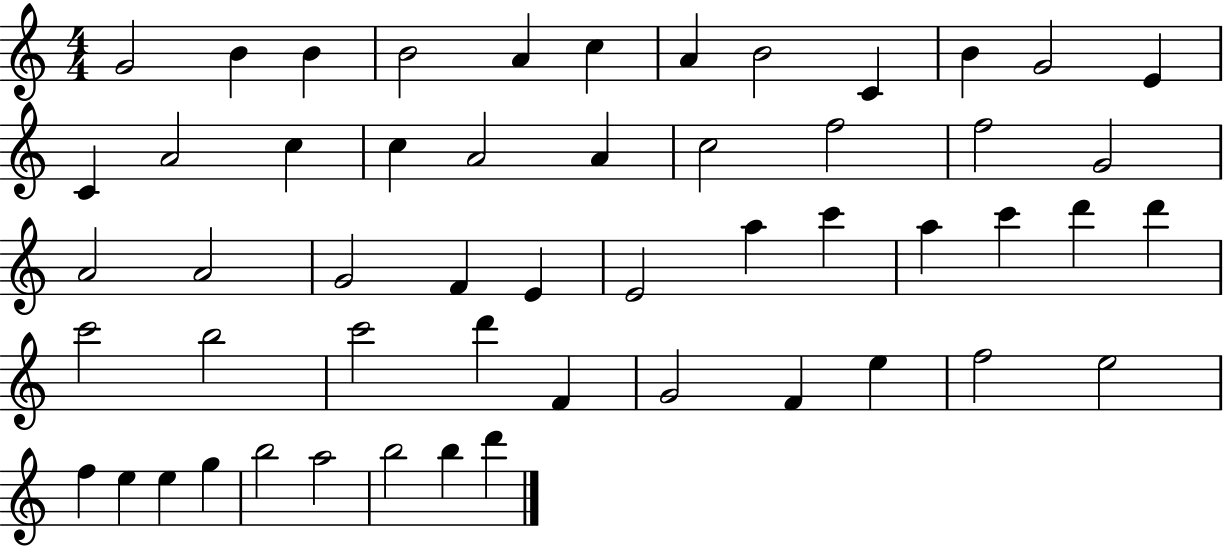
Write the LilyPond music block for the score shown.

{
  \clef treble
  \numericTimeSignature
  \time 4/4
  \key c \major
  g'2 b'4 b'4 | b'2 a'4 c''4 | a'4 b'2 c'4 | b'4 g'2 e'4 | \break c'4 a'2 c''4 | c''4 a'2 a'4 | c''2 f''2 | f''2 g'2 | \break a'2 a'2 | g'2 f'4 e'4 | e'2 a''4 c'''4 | a''4 c'''4 d'''4 d'''4 | \break c'''2 b''2 | c'''2 d'''4 f'4 | g'2 f'4 e''4 | f''2 e''2 | \break f''4 e''4 e''4 g''4 | b''2 a''2 | b''2 b''4 d'''4 | \bar "|."
}